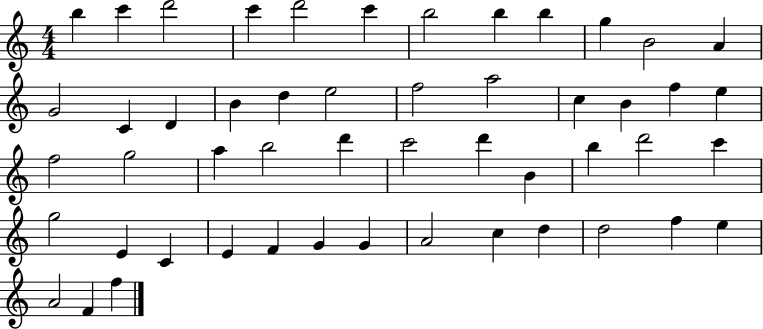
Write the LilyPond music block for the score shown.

{
  \clef treble
  \numericTimeSignature
  \time 4/4
  \key c \major
  b''4 c'''4 d'''2 | c'''4 d'''2 c'''4 | b''2 b''4 b''4 | g''4 b'2 a'4 | \break g'2 c'4 d'4 | b'4 d''4 e''2 | f''2 a''2 | c''4 b'4 f''4 e''4 | \break f''2 g''2 | a''4 b''2 d'''4 | c'''2 d'''4 b'4 | b''4 d'''2 c'''4 | \break g''2 e'4 c'4 | e'4 f'4 g'4 g'4 | a'2 c''4 d''4 | d''2 f''4 e''4 | \break a'2 f'4 f''4 | \bar "|."
}